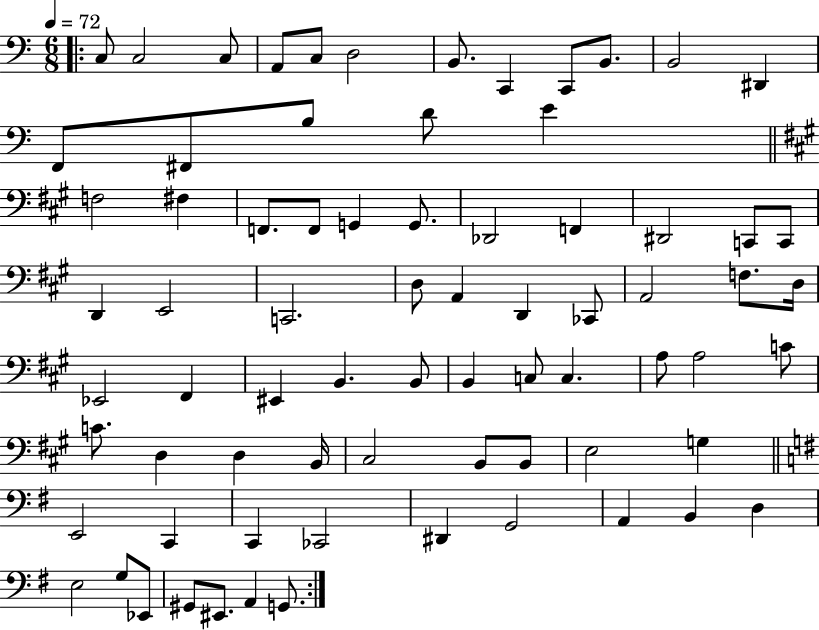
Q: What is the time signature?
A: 6/8